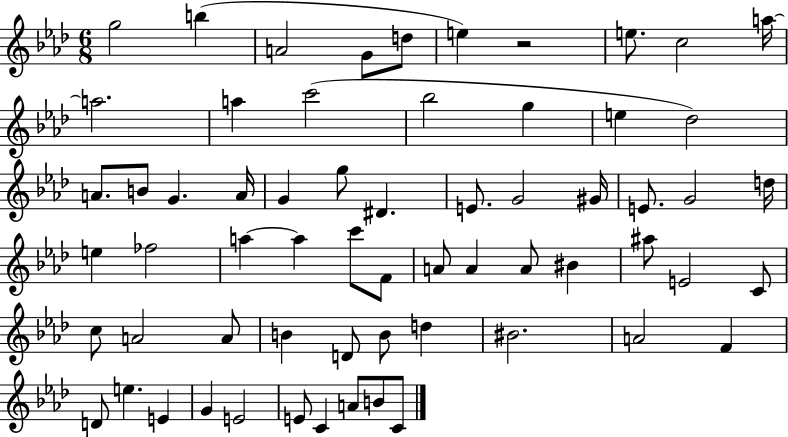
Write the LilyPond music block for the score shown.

{
  \clef treble
  \numericTimeSignature
  \time 6/8
  \key aes \major
  g''2 b''4( | a'2 g'8 d''8 | e''4) r2 | e''8. c''2 a''16~ | \break a''2. | a''4 c'''2( | bes''2 g''4 | e''4 des''2) | \break a'8. b'8 g'4. a'16 | g'4 g''8 dis'4. | e'8. g'2 gis'16 | e'8. g'2 d''16 | \break e''4 fes''2 | a''4~ a''4 c'''8 f'8 | a'8 a'4 a'8 bis'4 | ais''8 e'2 c'8 | \break c''8 a'2 a'8 | b'4 d'8 b'8 d''4 | bis'2. | a'2 f'4 | \break d'8 e''4. e'4 | g'4 e'2 | e'8 c'4 a'8 b'8 c'8 | \bar "|."
}